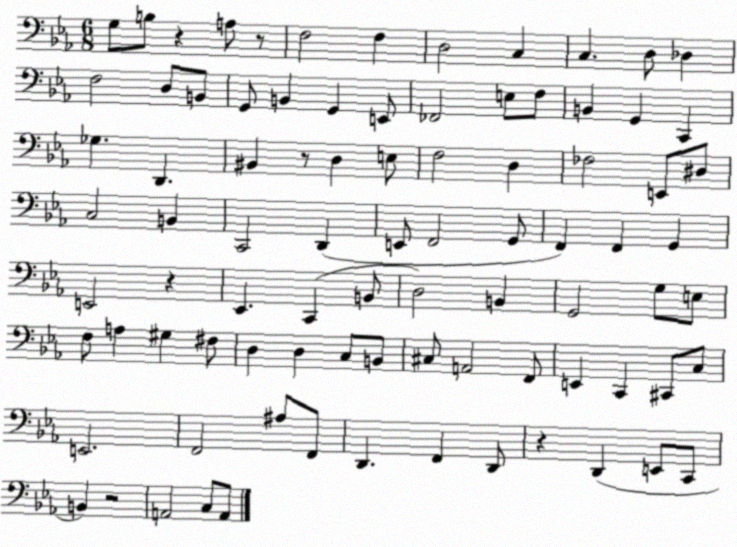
X:1
T:
M:6/8
L:1/8
K:Eb clef=bass
G, =B, z2 =A, z | F,4 F,2 | D,4 C,2 | C,3 D, _D,2 |
F,4 D, =B,, | G,, =B,,2 G,,2 =E,, | _F,,4 =E, =F, | =B,,2 G,,2 C,,2 |
_G,3 D,,3 | ^B,,2 z D,2 =E, | F,4 D,2 | _F,4 =E,, ^D, |
C,4 =B,,2 | C,,4 (D,,2 | =E,, F,,4 G,, | F,,2) F,,2 G,,2 |
=E,,4 z2 | E,,3 (C,,2 =B,, | D,4) =B,,2 | G,,4 G, =E, |
F, =A,2 ^G,2 ^F, | D,2 D,2 C, =B,, | ^C, =A,,4 F,, | =E,,2 C,,2 ^C,, =C, |
=E,,6 | F,,4 ^A, F,, | D,,3 F,,2 D,, | z2 (D,,2 =E,, C,, |
=B,,2) z4 | =A,,4 C, =A,, |]